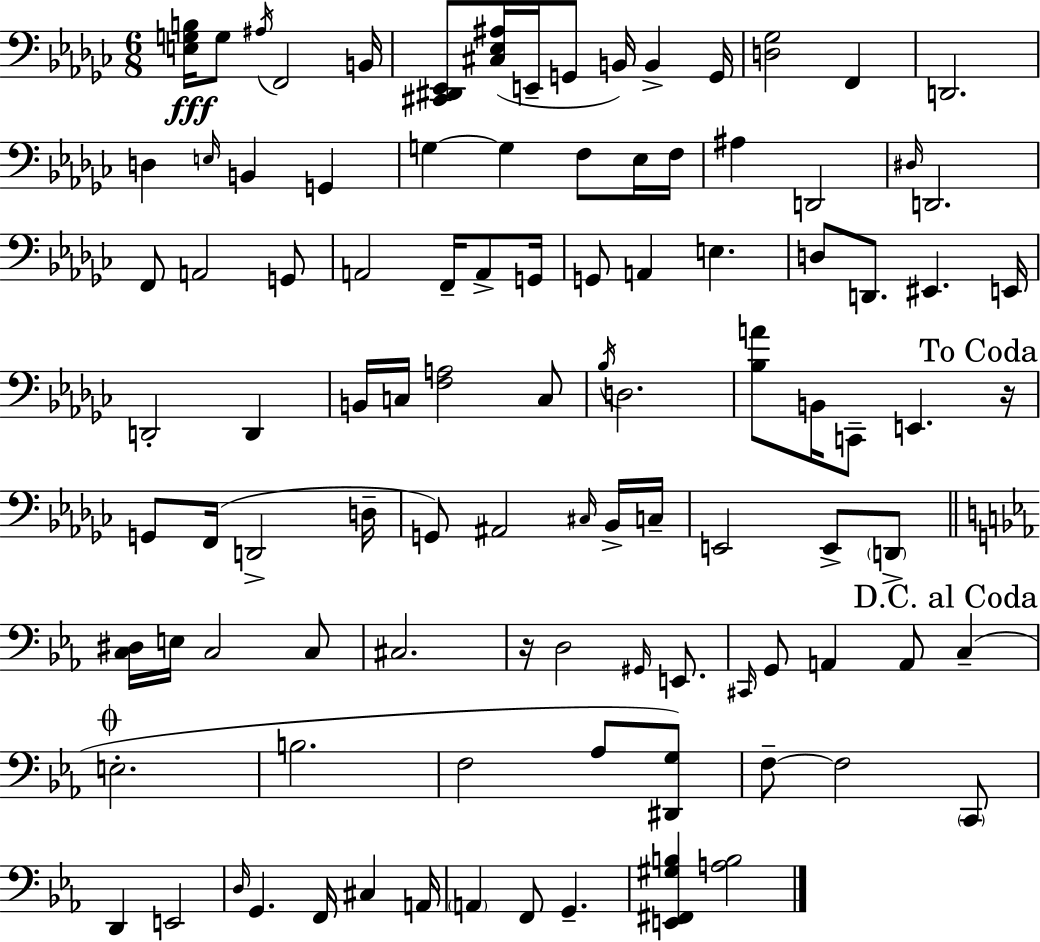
[E3,G3,B3]/s G3/e {A#3/s} F2/h B2/s [C#2,D#2,Eb2]/e [C#3,Eb3,A#3]/s E2/s G2/e B2/s B2/q G2/s [D3,Gb3]/h F2/q D2/h. D3/q {E3/s} B2/q G2/q G3/q G3/q F3/e Eb3/s F3/s A#3/q D2/h {D#3/s} D2/h. F2/e A2/h G2/e A2/h F2/s A2/e G2/s G2/e A2/q E3/q. D3/e D2/e. E#2/q. E2/s D2/h D2/q B2/s C3/s [F3,A3]/h C3/e {Bb3/s} D3/h. [Bb3,A4]/e B2/s C2/e E2/q. R/s G2/e F2/s D2/h D3/s G2/e A#2/h {C#3/s} Bb2/s C3/s E2/h E2/e D2/e [C3,D#3]/s E3/s C3/h C3/e C#3/h. R/s D3/h {G#2/s} E2/e. {C#2/s} G2/e A2/q A2/e C3/q E3/h. B3/h. F3/h Ab3/e [D#2,G3]/e F3/e F3/h C2/e D2/q E2/h {D3/s} G2/q. F2/s C#3/q A2/s A2/q F2/e G2/q. [E2,F#2,G#3,B3]/q [A3,B3]/h